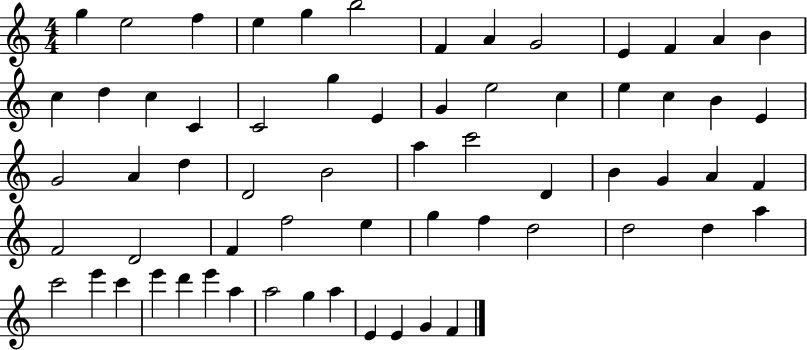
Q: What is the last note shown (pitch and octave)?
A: F4